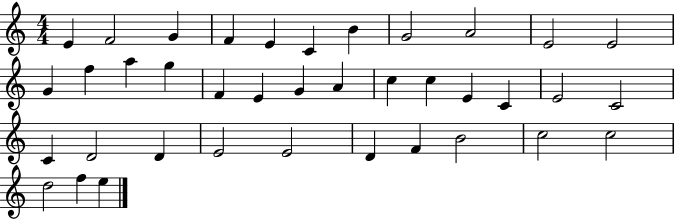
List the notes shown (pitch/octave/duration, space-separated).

E4/q F4/h G4/q F4/q E4/q C4/q B4/q G4/h A4/h E4/h E4/h G4/q F5/q A5/q G5/q F4/q E4/q G4/q A4/q C5/q C5/q E4/q C4/q E4/h C4/h C4/q D4/h D4/q E4/h E4/h D4/q F4/q B4/h C5/h C5/h D5/h F5/q E5/q